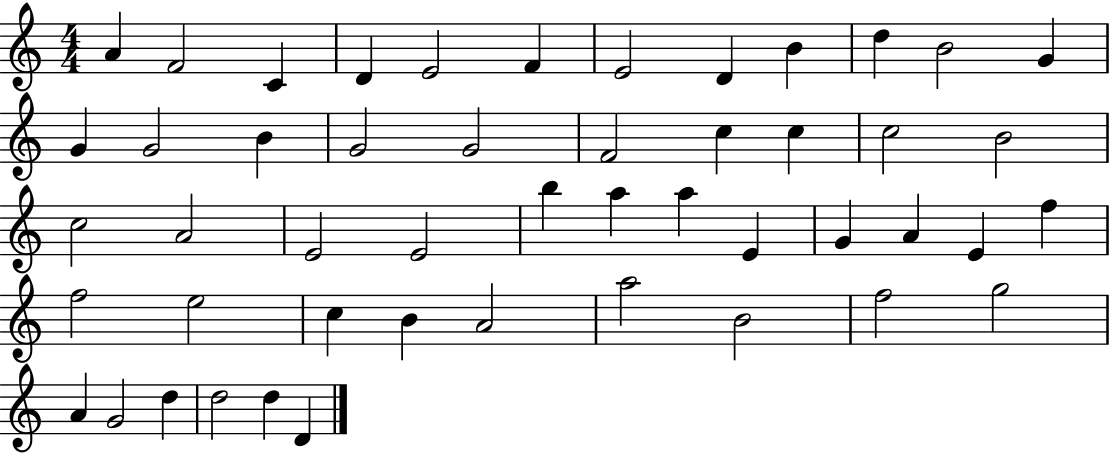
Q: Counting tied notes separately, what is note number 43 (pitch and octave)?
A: G5